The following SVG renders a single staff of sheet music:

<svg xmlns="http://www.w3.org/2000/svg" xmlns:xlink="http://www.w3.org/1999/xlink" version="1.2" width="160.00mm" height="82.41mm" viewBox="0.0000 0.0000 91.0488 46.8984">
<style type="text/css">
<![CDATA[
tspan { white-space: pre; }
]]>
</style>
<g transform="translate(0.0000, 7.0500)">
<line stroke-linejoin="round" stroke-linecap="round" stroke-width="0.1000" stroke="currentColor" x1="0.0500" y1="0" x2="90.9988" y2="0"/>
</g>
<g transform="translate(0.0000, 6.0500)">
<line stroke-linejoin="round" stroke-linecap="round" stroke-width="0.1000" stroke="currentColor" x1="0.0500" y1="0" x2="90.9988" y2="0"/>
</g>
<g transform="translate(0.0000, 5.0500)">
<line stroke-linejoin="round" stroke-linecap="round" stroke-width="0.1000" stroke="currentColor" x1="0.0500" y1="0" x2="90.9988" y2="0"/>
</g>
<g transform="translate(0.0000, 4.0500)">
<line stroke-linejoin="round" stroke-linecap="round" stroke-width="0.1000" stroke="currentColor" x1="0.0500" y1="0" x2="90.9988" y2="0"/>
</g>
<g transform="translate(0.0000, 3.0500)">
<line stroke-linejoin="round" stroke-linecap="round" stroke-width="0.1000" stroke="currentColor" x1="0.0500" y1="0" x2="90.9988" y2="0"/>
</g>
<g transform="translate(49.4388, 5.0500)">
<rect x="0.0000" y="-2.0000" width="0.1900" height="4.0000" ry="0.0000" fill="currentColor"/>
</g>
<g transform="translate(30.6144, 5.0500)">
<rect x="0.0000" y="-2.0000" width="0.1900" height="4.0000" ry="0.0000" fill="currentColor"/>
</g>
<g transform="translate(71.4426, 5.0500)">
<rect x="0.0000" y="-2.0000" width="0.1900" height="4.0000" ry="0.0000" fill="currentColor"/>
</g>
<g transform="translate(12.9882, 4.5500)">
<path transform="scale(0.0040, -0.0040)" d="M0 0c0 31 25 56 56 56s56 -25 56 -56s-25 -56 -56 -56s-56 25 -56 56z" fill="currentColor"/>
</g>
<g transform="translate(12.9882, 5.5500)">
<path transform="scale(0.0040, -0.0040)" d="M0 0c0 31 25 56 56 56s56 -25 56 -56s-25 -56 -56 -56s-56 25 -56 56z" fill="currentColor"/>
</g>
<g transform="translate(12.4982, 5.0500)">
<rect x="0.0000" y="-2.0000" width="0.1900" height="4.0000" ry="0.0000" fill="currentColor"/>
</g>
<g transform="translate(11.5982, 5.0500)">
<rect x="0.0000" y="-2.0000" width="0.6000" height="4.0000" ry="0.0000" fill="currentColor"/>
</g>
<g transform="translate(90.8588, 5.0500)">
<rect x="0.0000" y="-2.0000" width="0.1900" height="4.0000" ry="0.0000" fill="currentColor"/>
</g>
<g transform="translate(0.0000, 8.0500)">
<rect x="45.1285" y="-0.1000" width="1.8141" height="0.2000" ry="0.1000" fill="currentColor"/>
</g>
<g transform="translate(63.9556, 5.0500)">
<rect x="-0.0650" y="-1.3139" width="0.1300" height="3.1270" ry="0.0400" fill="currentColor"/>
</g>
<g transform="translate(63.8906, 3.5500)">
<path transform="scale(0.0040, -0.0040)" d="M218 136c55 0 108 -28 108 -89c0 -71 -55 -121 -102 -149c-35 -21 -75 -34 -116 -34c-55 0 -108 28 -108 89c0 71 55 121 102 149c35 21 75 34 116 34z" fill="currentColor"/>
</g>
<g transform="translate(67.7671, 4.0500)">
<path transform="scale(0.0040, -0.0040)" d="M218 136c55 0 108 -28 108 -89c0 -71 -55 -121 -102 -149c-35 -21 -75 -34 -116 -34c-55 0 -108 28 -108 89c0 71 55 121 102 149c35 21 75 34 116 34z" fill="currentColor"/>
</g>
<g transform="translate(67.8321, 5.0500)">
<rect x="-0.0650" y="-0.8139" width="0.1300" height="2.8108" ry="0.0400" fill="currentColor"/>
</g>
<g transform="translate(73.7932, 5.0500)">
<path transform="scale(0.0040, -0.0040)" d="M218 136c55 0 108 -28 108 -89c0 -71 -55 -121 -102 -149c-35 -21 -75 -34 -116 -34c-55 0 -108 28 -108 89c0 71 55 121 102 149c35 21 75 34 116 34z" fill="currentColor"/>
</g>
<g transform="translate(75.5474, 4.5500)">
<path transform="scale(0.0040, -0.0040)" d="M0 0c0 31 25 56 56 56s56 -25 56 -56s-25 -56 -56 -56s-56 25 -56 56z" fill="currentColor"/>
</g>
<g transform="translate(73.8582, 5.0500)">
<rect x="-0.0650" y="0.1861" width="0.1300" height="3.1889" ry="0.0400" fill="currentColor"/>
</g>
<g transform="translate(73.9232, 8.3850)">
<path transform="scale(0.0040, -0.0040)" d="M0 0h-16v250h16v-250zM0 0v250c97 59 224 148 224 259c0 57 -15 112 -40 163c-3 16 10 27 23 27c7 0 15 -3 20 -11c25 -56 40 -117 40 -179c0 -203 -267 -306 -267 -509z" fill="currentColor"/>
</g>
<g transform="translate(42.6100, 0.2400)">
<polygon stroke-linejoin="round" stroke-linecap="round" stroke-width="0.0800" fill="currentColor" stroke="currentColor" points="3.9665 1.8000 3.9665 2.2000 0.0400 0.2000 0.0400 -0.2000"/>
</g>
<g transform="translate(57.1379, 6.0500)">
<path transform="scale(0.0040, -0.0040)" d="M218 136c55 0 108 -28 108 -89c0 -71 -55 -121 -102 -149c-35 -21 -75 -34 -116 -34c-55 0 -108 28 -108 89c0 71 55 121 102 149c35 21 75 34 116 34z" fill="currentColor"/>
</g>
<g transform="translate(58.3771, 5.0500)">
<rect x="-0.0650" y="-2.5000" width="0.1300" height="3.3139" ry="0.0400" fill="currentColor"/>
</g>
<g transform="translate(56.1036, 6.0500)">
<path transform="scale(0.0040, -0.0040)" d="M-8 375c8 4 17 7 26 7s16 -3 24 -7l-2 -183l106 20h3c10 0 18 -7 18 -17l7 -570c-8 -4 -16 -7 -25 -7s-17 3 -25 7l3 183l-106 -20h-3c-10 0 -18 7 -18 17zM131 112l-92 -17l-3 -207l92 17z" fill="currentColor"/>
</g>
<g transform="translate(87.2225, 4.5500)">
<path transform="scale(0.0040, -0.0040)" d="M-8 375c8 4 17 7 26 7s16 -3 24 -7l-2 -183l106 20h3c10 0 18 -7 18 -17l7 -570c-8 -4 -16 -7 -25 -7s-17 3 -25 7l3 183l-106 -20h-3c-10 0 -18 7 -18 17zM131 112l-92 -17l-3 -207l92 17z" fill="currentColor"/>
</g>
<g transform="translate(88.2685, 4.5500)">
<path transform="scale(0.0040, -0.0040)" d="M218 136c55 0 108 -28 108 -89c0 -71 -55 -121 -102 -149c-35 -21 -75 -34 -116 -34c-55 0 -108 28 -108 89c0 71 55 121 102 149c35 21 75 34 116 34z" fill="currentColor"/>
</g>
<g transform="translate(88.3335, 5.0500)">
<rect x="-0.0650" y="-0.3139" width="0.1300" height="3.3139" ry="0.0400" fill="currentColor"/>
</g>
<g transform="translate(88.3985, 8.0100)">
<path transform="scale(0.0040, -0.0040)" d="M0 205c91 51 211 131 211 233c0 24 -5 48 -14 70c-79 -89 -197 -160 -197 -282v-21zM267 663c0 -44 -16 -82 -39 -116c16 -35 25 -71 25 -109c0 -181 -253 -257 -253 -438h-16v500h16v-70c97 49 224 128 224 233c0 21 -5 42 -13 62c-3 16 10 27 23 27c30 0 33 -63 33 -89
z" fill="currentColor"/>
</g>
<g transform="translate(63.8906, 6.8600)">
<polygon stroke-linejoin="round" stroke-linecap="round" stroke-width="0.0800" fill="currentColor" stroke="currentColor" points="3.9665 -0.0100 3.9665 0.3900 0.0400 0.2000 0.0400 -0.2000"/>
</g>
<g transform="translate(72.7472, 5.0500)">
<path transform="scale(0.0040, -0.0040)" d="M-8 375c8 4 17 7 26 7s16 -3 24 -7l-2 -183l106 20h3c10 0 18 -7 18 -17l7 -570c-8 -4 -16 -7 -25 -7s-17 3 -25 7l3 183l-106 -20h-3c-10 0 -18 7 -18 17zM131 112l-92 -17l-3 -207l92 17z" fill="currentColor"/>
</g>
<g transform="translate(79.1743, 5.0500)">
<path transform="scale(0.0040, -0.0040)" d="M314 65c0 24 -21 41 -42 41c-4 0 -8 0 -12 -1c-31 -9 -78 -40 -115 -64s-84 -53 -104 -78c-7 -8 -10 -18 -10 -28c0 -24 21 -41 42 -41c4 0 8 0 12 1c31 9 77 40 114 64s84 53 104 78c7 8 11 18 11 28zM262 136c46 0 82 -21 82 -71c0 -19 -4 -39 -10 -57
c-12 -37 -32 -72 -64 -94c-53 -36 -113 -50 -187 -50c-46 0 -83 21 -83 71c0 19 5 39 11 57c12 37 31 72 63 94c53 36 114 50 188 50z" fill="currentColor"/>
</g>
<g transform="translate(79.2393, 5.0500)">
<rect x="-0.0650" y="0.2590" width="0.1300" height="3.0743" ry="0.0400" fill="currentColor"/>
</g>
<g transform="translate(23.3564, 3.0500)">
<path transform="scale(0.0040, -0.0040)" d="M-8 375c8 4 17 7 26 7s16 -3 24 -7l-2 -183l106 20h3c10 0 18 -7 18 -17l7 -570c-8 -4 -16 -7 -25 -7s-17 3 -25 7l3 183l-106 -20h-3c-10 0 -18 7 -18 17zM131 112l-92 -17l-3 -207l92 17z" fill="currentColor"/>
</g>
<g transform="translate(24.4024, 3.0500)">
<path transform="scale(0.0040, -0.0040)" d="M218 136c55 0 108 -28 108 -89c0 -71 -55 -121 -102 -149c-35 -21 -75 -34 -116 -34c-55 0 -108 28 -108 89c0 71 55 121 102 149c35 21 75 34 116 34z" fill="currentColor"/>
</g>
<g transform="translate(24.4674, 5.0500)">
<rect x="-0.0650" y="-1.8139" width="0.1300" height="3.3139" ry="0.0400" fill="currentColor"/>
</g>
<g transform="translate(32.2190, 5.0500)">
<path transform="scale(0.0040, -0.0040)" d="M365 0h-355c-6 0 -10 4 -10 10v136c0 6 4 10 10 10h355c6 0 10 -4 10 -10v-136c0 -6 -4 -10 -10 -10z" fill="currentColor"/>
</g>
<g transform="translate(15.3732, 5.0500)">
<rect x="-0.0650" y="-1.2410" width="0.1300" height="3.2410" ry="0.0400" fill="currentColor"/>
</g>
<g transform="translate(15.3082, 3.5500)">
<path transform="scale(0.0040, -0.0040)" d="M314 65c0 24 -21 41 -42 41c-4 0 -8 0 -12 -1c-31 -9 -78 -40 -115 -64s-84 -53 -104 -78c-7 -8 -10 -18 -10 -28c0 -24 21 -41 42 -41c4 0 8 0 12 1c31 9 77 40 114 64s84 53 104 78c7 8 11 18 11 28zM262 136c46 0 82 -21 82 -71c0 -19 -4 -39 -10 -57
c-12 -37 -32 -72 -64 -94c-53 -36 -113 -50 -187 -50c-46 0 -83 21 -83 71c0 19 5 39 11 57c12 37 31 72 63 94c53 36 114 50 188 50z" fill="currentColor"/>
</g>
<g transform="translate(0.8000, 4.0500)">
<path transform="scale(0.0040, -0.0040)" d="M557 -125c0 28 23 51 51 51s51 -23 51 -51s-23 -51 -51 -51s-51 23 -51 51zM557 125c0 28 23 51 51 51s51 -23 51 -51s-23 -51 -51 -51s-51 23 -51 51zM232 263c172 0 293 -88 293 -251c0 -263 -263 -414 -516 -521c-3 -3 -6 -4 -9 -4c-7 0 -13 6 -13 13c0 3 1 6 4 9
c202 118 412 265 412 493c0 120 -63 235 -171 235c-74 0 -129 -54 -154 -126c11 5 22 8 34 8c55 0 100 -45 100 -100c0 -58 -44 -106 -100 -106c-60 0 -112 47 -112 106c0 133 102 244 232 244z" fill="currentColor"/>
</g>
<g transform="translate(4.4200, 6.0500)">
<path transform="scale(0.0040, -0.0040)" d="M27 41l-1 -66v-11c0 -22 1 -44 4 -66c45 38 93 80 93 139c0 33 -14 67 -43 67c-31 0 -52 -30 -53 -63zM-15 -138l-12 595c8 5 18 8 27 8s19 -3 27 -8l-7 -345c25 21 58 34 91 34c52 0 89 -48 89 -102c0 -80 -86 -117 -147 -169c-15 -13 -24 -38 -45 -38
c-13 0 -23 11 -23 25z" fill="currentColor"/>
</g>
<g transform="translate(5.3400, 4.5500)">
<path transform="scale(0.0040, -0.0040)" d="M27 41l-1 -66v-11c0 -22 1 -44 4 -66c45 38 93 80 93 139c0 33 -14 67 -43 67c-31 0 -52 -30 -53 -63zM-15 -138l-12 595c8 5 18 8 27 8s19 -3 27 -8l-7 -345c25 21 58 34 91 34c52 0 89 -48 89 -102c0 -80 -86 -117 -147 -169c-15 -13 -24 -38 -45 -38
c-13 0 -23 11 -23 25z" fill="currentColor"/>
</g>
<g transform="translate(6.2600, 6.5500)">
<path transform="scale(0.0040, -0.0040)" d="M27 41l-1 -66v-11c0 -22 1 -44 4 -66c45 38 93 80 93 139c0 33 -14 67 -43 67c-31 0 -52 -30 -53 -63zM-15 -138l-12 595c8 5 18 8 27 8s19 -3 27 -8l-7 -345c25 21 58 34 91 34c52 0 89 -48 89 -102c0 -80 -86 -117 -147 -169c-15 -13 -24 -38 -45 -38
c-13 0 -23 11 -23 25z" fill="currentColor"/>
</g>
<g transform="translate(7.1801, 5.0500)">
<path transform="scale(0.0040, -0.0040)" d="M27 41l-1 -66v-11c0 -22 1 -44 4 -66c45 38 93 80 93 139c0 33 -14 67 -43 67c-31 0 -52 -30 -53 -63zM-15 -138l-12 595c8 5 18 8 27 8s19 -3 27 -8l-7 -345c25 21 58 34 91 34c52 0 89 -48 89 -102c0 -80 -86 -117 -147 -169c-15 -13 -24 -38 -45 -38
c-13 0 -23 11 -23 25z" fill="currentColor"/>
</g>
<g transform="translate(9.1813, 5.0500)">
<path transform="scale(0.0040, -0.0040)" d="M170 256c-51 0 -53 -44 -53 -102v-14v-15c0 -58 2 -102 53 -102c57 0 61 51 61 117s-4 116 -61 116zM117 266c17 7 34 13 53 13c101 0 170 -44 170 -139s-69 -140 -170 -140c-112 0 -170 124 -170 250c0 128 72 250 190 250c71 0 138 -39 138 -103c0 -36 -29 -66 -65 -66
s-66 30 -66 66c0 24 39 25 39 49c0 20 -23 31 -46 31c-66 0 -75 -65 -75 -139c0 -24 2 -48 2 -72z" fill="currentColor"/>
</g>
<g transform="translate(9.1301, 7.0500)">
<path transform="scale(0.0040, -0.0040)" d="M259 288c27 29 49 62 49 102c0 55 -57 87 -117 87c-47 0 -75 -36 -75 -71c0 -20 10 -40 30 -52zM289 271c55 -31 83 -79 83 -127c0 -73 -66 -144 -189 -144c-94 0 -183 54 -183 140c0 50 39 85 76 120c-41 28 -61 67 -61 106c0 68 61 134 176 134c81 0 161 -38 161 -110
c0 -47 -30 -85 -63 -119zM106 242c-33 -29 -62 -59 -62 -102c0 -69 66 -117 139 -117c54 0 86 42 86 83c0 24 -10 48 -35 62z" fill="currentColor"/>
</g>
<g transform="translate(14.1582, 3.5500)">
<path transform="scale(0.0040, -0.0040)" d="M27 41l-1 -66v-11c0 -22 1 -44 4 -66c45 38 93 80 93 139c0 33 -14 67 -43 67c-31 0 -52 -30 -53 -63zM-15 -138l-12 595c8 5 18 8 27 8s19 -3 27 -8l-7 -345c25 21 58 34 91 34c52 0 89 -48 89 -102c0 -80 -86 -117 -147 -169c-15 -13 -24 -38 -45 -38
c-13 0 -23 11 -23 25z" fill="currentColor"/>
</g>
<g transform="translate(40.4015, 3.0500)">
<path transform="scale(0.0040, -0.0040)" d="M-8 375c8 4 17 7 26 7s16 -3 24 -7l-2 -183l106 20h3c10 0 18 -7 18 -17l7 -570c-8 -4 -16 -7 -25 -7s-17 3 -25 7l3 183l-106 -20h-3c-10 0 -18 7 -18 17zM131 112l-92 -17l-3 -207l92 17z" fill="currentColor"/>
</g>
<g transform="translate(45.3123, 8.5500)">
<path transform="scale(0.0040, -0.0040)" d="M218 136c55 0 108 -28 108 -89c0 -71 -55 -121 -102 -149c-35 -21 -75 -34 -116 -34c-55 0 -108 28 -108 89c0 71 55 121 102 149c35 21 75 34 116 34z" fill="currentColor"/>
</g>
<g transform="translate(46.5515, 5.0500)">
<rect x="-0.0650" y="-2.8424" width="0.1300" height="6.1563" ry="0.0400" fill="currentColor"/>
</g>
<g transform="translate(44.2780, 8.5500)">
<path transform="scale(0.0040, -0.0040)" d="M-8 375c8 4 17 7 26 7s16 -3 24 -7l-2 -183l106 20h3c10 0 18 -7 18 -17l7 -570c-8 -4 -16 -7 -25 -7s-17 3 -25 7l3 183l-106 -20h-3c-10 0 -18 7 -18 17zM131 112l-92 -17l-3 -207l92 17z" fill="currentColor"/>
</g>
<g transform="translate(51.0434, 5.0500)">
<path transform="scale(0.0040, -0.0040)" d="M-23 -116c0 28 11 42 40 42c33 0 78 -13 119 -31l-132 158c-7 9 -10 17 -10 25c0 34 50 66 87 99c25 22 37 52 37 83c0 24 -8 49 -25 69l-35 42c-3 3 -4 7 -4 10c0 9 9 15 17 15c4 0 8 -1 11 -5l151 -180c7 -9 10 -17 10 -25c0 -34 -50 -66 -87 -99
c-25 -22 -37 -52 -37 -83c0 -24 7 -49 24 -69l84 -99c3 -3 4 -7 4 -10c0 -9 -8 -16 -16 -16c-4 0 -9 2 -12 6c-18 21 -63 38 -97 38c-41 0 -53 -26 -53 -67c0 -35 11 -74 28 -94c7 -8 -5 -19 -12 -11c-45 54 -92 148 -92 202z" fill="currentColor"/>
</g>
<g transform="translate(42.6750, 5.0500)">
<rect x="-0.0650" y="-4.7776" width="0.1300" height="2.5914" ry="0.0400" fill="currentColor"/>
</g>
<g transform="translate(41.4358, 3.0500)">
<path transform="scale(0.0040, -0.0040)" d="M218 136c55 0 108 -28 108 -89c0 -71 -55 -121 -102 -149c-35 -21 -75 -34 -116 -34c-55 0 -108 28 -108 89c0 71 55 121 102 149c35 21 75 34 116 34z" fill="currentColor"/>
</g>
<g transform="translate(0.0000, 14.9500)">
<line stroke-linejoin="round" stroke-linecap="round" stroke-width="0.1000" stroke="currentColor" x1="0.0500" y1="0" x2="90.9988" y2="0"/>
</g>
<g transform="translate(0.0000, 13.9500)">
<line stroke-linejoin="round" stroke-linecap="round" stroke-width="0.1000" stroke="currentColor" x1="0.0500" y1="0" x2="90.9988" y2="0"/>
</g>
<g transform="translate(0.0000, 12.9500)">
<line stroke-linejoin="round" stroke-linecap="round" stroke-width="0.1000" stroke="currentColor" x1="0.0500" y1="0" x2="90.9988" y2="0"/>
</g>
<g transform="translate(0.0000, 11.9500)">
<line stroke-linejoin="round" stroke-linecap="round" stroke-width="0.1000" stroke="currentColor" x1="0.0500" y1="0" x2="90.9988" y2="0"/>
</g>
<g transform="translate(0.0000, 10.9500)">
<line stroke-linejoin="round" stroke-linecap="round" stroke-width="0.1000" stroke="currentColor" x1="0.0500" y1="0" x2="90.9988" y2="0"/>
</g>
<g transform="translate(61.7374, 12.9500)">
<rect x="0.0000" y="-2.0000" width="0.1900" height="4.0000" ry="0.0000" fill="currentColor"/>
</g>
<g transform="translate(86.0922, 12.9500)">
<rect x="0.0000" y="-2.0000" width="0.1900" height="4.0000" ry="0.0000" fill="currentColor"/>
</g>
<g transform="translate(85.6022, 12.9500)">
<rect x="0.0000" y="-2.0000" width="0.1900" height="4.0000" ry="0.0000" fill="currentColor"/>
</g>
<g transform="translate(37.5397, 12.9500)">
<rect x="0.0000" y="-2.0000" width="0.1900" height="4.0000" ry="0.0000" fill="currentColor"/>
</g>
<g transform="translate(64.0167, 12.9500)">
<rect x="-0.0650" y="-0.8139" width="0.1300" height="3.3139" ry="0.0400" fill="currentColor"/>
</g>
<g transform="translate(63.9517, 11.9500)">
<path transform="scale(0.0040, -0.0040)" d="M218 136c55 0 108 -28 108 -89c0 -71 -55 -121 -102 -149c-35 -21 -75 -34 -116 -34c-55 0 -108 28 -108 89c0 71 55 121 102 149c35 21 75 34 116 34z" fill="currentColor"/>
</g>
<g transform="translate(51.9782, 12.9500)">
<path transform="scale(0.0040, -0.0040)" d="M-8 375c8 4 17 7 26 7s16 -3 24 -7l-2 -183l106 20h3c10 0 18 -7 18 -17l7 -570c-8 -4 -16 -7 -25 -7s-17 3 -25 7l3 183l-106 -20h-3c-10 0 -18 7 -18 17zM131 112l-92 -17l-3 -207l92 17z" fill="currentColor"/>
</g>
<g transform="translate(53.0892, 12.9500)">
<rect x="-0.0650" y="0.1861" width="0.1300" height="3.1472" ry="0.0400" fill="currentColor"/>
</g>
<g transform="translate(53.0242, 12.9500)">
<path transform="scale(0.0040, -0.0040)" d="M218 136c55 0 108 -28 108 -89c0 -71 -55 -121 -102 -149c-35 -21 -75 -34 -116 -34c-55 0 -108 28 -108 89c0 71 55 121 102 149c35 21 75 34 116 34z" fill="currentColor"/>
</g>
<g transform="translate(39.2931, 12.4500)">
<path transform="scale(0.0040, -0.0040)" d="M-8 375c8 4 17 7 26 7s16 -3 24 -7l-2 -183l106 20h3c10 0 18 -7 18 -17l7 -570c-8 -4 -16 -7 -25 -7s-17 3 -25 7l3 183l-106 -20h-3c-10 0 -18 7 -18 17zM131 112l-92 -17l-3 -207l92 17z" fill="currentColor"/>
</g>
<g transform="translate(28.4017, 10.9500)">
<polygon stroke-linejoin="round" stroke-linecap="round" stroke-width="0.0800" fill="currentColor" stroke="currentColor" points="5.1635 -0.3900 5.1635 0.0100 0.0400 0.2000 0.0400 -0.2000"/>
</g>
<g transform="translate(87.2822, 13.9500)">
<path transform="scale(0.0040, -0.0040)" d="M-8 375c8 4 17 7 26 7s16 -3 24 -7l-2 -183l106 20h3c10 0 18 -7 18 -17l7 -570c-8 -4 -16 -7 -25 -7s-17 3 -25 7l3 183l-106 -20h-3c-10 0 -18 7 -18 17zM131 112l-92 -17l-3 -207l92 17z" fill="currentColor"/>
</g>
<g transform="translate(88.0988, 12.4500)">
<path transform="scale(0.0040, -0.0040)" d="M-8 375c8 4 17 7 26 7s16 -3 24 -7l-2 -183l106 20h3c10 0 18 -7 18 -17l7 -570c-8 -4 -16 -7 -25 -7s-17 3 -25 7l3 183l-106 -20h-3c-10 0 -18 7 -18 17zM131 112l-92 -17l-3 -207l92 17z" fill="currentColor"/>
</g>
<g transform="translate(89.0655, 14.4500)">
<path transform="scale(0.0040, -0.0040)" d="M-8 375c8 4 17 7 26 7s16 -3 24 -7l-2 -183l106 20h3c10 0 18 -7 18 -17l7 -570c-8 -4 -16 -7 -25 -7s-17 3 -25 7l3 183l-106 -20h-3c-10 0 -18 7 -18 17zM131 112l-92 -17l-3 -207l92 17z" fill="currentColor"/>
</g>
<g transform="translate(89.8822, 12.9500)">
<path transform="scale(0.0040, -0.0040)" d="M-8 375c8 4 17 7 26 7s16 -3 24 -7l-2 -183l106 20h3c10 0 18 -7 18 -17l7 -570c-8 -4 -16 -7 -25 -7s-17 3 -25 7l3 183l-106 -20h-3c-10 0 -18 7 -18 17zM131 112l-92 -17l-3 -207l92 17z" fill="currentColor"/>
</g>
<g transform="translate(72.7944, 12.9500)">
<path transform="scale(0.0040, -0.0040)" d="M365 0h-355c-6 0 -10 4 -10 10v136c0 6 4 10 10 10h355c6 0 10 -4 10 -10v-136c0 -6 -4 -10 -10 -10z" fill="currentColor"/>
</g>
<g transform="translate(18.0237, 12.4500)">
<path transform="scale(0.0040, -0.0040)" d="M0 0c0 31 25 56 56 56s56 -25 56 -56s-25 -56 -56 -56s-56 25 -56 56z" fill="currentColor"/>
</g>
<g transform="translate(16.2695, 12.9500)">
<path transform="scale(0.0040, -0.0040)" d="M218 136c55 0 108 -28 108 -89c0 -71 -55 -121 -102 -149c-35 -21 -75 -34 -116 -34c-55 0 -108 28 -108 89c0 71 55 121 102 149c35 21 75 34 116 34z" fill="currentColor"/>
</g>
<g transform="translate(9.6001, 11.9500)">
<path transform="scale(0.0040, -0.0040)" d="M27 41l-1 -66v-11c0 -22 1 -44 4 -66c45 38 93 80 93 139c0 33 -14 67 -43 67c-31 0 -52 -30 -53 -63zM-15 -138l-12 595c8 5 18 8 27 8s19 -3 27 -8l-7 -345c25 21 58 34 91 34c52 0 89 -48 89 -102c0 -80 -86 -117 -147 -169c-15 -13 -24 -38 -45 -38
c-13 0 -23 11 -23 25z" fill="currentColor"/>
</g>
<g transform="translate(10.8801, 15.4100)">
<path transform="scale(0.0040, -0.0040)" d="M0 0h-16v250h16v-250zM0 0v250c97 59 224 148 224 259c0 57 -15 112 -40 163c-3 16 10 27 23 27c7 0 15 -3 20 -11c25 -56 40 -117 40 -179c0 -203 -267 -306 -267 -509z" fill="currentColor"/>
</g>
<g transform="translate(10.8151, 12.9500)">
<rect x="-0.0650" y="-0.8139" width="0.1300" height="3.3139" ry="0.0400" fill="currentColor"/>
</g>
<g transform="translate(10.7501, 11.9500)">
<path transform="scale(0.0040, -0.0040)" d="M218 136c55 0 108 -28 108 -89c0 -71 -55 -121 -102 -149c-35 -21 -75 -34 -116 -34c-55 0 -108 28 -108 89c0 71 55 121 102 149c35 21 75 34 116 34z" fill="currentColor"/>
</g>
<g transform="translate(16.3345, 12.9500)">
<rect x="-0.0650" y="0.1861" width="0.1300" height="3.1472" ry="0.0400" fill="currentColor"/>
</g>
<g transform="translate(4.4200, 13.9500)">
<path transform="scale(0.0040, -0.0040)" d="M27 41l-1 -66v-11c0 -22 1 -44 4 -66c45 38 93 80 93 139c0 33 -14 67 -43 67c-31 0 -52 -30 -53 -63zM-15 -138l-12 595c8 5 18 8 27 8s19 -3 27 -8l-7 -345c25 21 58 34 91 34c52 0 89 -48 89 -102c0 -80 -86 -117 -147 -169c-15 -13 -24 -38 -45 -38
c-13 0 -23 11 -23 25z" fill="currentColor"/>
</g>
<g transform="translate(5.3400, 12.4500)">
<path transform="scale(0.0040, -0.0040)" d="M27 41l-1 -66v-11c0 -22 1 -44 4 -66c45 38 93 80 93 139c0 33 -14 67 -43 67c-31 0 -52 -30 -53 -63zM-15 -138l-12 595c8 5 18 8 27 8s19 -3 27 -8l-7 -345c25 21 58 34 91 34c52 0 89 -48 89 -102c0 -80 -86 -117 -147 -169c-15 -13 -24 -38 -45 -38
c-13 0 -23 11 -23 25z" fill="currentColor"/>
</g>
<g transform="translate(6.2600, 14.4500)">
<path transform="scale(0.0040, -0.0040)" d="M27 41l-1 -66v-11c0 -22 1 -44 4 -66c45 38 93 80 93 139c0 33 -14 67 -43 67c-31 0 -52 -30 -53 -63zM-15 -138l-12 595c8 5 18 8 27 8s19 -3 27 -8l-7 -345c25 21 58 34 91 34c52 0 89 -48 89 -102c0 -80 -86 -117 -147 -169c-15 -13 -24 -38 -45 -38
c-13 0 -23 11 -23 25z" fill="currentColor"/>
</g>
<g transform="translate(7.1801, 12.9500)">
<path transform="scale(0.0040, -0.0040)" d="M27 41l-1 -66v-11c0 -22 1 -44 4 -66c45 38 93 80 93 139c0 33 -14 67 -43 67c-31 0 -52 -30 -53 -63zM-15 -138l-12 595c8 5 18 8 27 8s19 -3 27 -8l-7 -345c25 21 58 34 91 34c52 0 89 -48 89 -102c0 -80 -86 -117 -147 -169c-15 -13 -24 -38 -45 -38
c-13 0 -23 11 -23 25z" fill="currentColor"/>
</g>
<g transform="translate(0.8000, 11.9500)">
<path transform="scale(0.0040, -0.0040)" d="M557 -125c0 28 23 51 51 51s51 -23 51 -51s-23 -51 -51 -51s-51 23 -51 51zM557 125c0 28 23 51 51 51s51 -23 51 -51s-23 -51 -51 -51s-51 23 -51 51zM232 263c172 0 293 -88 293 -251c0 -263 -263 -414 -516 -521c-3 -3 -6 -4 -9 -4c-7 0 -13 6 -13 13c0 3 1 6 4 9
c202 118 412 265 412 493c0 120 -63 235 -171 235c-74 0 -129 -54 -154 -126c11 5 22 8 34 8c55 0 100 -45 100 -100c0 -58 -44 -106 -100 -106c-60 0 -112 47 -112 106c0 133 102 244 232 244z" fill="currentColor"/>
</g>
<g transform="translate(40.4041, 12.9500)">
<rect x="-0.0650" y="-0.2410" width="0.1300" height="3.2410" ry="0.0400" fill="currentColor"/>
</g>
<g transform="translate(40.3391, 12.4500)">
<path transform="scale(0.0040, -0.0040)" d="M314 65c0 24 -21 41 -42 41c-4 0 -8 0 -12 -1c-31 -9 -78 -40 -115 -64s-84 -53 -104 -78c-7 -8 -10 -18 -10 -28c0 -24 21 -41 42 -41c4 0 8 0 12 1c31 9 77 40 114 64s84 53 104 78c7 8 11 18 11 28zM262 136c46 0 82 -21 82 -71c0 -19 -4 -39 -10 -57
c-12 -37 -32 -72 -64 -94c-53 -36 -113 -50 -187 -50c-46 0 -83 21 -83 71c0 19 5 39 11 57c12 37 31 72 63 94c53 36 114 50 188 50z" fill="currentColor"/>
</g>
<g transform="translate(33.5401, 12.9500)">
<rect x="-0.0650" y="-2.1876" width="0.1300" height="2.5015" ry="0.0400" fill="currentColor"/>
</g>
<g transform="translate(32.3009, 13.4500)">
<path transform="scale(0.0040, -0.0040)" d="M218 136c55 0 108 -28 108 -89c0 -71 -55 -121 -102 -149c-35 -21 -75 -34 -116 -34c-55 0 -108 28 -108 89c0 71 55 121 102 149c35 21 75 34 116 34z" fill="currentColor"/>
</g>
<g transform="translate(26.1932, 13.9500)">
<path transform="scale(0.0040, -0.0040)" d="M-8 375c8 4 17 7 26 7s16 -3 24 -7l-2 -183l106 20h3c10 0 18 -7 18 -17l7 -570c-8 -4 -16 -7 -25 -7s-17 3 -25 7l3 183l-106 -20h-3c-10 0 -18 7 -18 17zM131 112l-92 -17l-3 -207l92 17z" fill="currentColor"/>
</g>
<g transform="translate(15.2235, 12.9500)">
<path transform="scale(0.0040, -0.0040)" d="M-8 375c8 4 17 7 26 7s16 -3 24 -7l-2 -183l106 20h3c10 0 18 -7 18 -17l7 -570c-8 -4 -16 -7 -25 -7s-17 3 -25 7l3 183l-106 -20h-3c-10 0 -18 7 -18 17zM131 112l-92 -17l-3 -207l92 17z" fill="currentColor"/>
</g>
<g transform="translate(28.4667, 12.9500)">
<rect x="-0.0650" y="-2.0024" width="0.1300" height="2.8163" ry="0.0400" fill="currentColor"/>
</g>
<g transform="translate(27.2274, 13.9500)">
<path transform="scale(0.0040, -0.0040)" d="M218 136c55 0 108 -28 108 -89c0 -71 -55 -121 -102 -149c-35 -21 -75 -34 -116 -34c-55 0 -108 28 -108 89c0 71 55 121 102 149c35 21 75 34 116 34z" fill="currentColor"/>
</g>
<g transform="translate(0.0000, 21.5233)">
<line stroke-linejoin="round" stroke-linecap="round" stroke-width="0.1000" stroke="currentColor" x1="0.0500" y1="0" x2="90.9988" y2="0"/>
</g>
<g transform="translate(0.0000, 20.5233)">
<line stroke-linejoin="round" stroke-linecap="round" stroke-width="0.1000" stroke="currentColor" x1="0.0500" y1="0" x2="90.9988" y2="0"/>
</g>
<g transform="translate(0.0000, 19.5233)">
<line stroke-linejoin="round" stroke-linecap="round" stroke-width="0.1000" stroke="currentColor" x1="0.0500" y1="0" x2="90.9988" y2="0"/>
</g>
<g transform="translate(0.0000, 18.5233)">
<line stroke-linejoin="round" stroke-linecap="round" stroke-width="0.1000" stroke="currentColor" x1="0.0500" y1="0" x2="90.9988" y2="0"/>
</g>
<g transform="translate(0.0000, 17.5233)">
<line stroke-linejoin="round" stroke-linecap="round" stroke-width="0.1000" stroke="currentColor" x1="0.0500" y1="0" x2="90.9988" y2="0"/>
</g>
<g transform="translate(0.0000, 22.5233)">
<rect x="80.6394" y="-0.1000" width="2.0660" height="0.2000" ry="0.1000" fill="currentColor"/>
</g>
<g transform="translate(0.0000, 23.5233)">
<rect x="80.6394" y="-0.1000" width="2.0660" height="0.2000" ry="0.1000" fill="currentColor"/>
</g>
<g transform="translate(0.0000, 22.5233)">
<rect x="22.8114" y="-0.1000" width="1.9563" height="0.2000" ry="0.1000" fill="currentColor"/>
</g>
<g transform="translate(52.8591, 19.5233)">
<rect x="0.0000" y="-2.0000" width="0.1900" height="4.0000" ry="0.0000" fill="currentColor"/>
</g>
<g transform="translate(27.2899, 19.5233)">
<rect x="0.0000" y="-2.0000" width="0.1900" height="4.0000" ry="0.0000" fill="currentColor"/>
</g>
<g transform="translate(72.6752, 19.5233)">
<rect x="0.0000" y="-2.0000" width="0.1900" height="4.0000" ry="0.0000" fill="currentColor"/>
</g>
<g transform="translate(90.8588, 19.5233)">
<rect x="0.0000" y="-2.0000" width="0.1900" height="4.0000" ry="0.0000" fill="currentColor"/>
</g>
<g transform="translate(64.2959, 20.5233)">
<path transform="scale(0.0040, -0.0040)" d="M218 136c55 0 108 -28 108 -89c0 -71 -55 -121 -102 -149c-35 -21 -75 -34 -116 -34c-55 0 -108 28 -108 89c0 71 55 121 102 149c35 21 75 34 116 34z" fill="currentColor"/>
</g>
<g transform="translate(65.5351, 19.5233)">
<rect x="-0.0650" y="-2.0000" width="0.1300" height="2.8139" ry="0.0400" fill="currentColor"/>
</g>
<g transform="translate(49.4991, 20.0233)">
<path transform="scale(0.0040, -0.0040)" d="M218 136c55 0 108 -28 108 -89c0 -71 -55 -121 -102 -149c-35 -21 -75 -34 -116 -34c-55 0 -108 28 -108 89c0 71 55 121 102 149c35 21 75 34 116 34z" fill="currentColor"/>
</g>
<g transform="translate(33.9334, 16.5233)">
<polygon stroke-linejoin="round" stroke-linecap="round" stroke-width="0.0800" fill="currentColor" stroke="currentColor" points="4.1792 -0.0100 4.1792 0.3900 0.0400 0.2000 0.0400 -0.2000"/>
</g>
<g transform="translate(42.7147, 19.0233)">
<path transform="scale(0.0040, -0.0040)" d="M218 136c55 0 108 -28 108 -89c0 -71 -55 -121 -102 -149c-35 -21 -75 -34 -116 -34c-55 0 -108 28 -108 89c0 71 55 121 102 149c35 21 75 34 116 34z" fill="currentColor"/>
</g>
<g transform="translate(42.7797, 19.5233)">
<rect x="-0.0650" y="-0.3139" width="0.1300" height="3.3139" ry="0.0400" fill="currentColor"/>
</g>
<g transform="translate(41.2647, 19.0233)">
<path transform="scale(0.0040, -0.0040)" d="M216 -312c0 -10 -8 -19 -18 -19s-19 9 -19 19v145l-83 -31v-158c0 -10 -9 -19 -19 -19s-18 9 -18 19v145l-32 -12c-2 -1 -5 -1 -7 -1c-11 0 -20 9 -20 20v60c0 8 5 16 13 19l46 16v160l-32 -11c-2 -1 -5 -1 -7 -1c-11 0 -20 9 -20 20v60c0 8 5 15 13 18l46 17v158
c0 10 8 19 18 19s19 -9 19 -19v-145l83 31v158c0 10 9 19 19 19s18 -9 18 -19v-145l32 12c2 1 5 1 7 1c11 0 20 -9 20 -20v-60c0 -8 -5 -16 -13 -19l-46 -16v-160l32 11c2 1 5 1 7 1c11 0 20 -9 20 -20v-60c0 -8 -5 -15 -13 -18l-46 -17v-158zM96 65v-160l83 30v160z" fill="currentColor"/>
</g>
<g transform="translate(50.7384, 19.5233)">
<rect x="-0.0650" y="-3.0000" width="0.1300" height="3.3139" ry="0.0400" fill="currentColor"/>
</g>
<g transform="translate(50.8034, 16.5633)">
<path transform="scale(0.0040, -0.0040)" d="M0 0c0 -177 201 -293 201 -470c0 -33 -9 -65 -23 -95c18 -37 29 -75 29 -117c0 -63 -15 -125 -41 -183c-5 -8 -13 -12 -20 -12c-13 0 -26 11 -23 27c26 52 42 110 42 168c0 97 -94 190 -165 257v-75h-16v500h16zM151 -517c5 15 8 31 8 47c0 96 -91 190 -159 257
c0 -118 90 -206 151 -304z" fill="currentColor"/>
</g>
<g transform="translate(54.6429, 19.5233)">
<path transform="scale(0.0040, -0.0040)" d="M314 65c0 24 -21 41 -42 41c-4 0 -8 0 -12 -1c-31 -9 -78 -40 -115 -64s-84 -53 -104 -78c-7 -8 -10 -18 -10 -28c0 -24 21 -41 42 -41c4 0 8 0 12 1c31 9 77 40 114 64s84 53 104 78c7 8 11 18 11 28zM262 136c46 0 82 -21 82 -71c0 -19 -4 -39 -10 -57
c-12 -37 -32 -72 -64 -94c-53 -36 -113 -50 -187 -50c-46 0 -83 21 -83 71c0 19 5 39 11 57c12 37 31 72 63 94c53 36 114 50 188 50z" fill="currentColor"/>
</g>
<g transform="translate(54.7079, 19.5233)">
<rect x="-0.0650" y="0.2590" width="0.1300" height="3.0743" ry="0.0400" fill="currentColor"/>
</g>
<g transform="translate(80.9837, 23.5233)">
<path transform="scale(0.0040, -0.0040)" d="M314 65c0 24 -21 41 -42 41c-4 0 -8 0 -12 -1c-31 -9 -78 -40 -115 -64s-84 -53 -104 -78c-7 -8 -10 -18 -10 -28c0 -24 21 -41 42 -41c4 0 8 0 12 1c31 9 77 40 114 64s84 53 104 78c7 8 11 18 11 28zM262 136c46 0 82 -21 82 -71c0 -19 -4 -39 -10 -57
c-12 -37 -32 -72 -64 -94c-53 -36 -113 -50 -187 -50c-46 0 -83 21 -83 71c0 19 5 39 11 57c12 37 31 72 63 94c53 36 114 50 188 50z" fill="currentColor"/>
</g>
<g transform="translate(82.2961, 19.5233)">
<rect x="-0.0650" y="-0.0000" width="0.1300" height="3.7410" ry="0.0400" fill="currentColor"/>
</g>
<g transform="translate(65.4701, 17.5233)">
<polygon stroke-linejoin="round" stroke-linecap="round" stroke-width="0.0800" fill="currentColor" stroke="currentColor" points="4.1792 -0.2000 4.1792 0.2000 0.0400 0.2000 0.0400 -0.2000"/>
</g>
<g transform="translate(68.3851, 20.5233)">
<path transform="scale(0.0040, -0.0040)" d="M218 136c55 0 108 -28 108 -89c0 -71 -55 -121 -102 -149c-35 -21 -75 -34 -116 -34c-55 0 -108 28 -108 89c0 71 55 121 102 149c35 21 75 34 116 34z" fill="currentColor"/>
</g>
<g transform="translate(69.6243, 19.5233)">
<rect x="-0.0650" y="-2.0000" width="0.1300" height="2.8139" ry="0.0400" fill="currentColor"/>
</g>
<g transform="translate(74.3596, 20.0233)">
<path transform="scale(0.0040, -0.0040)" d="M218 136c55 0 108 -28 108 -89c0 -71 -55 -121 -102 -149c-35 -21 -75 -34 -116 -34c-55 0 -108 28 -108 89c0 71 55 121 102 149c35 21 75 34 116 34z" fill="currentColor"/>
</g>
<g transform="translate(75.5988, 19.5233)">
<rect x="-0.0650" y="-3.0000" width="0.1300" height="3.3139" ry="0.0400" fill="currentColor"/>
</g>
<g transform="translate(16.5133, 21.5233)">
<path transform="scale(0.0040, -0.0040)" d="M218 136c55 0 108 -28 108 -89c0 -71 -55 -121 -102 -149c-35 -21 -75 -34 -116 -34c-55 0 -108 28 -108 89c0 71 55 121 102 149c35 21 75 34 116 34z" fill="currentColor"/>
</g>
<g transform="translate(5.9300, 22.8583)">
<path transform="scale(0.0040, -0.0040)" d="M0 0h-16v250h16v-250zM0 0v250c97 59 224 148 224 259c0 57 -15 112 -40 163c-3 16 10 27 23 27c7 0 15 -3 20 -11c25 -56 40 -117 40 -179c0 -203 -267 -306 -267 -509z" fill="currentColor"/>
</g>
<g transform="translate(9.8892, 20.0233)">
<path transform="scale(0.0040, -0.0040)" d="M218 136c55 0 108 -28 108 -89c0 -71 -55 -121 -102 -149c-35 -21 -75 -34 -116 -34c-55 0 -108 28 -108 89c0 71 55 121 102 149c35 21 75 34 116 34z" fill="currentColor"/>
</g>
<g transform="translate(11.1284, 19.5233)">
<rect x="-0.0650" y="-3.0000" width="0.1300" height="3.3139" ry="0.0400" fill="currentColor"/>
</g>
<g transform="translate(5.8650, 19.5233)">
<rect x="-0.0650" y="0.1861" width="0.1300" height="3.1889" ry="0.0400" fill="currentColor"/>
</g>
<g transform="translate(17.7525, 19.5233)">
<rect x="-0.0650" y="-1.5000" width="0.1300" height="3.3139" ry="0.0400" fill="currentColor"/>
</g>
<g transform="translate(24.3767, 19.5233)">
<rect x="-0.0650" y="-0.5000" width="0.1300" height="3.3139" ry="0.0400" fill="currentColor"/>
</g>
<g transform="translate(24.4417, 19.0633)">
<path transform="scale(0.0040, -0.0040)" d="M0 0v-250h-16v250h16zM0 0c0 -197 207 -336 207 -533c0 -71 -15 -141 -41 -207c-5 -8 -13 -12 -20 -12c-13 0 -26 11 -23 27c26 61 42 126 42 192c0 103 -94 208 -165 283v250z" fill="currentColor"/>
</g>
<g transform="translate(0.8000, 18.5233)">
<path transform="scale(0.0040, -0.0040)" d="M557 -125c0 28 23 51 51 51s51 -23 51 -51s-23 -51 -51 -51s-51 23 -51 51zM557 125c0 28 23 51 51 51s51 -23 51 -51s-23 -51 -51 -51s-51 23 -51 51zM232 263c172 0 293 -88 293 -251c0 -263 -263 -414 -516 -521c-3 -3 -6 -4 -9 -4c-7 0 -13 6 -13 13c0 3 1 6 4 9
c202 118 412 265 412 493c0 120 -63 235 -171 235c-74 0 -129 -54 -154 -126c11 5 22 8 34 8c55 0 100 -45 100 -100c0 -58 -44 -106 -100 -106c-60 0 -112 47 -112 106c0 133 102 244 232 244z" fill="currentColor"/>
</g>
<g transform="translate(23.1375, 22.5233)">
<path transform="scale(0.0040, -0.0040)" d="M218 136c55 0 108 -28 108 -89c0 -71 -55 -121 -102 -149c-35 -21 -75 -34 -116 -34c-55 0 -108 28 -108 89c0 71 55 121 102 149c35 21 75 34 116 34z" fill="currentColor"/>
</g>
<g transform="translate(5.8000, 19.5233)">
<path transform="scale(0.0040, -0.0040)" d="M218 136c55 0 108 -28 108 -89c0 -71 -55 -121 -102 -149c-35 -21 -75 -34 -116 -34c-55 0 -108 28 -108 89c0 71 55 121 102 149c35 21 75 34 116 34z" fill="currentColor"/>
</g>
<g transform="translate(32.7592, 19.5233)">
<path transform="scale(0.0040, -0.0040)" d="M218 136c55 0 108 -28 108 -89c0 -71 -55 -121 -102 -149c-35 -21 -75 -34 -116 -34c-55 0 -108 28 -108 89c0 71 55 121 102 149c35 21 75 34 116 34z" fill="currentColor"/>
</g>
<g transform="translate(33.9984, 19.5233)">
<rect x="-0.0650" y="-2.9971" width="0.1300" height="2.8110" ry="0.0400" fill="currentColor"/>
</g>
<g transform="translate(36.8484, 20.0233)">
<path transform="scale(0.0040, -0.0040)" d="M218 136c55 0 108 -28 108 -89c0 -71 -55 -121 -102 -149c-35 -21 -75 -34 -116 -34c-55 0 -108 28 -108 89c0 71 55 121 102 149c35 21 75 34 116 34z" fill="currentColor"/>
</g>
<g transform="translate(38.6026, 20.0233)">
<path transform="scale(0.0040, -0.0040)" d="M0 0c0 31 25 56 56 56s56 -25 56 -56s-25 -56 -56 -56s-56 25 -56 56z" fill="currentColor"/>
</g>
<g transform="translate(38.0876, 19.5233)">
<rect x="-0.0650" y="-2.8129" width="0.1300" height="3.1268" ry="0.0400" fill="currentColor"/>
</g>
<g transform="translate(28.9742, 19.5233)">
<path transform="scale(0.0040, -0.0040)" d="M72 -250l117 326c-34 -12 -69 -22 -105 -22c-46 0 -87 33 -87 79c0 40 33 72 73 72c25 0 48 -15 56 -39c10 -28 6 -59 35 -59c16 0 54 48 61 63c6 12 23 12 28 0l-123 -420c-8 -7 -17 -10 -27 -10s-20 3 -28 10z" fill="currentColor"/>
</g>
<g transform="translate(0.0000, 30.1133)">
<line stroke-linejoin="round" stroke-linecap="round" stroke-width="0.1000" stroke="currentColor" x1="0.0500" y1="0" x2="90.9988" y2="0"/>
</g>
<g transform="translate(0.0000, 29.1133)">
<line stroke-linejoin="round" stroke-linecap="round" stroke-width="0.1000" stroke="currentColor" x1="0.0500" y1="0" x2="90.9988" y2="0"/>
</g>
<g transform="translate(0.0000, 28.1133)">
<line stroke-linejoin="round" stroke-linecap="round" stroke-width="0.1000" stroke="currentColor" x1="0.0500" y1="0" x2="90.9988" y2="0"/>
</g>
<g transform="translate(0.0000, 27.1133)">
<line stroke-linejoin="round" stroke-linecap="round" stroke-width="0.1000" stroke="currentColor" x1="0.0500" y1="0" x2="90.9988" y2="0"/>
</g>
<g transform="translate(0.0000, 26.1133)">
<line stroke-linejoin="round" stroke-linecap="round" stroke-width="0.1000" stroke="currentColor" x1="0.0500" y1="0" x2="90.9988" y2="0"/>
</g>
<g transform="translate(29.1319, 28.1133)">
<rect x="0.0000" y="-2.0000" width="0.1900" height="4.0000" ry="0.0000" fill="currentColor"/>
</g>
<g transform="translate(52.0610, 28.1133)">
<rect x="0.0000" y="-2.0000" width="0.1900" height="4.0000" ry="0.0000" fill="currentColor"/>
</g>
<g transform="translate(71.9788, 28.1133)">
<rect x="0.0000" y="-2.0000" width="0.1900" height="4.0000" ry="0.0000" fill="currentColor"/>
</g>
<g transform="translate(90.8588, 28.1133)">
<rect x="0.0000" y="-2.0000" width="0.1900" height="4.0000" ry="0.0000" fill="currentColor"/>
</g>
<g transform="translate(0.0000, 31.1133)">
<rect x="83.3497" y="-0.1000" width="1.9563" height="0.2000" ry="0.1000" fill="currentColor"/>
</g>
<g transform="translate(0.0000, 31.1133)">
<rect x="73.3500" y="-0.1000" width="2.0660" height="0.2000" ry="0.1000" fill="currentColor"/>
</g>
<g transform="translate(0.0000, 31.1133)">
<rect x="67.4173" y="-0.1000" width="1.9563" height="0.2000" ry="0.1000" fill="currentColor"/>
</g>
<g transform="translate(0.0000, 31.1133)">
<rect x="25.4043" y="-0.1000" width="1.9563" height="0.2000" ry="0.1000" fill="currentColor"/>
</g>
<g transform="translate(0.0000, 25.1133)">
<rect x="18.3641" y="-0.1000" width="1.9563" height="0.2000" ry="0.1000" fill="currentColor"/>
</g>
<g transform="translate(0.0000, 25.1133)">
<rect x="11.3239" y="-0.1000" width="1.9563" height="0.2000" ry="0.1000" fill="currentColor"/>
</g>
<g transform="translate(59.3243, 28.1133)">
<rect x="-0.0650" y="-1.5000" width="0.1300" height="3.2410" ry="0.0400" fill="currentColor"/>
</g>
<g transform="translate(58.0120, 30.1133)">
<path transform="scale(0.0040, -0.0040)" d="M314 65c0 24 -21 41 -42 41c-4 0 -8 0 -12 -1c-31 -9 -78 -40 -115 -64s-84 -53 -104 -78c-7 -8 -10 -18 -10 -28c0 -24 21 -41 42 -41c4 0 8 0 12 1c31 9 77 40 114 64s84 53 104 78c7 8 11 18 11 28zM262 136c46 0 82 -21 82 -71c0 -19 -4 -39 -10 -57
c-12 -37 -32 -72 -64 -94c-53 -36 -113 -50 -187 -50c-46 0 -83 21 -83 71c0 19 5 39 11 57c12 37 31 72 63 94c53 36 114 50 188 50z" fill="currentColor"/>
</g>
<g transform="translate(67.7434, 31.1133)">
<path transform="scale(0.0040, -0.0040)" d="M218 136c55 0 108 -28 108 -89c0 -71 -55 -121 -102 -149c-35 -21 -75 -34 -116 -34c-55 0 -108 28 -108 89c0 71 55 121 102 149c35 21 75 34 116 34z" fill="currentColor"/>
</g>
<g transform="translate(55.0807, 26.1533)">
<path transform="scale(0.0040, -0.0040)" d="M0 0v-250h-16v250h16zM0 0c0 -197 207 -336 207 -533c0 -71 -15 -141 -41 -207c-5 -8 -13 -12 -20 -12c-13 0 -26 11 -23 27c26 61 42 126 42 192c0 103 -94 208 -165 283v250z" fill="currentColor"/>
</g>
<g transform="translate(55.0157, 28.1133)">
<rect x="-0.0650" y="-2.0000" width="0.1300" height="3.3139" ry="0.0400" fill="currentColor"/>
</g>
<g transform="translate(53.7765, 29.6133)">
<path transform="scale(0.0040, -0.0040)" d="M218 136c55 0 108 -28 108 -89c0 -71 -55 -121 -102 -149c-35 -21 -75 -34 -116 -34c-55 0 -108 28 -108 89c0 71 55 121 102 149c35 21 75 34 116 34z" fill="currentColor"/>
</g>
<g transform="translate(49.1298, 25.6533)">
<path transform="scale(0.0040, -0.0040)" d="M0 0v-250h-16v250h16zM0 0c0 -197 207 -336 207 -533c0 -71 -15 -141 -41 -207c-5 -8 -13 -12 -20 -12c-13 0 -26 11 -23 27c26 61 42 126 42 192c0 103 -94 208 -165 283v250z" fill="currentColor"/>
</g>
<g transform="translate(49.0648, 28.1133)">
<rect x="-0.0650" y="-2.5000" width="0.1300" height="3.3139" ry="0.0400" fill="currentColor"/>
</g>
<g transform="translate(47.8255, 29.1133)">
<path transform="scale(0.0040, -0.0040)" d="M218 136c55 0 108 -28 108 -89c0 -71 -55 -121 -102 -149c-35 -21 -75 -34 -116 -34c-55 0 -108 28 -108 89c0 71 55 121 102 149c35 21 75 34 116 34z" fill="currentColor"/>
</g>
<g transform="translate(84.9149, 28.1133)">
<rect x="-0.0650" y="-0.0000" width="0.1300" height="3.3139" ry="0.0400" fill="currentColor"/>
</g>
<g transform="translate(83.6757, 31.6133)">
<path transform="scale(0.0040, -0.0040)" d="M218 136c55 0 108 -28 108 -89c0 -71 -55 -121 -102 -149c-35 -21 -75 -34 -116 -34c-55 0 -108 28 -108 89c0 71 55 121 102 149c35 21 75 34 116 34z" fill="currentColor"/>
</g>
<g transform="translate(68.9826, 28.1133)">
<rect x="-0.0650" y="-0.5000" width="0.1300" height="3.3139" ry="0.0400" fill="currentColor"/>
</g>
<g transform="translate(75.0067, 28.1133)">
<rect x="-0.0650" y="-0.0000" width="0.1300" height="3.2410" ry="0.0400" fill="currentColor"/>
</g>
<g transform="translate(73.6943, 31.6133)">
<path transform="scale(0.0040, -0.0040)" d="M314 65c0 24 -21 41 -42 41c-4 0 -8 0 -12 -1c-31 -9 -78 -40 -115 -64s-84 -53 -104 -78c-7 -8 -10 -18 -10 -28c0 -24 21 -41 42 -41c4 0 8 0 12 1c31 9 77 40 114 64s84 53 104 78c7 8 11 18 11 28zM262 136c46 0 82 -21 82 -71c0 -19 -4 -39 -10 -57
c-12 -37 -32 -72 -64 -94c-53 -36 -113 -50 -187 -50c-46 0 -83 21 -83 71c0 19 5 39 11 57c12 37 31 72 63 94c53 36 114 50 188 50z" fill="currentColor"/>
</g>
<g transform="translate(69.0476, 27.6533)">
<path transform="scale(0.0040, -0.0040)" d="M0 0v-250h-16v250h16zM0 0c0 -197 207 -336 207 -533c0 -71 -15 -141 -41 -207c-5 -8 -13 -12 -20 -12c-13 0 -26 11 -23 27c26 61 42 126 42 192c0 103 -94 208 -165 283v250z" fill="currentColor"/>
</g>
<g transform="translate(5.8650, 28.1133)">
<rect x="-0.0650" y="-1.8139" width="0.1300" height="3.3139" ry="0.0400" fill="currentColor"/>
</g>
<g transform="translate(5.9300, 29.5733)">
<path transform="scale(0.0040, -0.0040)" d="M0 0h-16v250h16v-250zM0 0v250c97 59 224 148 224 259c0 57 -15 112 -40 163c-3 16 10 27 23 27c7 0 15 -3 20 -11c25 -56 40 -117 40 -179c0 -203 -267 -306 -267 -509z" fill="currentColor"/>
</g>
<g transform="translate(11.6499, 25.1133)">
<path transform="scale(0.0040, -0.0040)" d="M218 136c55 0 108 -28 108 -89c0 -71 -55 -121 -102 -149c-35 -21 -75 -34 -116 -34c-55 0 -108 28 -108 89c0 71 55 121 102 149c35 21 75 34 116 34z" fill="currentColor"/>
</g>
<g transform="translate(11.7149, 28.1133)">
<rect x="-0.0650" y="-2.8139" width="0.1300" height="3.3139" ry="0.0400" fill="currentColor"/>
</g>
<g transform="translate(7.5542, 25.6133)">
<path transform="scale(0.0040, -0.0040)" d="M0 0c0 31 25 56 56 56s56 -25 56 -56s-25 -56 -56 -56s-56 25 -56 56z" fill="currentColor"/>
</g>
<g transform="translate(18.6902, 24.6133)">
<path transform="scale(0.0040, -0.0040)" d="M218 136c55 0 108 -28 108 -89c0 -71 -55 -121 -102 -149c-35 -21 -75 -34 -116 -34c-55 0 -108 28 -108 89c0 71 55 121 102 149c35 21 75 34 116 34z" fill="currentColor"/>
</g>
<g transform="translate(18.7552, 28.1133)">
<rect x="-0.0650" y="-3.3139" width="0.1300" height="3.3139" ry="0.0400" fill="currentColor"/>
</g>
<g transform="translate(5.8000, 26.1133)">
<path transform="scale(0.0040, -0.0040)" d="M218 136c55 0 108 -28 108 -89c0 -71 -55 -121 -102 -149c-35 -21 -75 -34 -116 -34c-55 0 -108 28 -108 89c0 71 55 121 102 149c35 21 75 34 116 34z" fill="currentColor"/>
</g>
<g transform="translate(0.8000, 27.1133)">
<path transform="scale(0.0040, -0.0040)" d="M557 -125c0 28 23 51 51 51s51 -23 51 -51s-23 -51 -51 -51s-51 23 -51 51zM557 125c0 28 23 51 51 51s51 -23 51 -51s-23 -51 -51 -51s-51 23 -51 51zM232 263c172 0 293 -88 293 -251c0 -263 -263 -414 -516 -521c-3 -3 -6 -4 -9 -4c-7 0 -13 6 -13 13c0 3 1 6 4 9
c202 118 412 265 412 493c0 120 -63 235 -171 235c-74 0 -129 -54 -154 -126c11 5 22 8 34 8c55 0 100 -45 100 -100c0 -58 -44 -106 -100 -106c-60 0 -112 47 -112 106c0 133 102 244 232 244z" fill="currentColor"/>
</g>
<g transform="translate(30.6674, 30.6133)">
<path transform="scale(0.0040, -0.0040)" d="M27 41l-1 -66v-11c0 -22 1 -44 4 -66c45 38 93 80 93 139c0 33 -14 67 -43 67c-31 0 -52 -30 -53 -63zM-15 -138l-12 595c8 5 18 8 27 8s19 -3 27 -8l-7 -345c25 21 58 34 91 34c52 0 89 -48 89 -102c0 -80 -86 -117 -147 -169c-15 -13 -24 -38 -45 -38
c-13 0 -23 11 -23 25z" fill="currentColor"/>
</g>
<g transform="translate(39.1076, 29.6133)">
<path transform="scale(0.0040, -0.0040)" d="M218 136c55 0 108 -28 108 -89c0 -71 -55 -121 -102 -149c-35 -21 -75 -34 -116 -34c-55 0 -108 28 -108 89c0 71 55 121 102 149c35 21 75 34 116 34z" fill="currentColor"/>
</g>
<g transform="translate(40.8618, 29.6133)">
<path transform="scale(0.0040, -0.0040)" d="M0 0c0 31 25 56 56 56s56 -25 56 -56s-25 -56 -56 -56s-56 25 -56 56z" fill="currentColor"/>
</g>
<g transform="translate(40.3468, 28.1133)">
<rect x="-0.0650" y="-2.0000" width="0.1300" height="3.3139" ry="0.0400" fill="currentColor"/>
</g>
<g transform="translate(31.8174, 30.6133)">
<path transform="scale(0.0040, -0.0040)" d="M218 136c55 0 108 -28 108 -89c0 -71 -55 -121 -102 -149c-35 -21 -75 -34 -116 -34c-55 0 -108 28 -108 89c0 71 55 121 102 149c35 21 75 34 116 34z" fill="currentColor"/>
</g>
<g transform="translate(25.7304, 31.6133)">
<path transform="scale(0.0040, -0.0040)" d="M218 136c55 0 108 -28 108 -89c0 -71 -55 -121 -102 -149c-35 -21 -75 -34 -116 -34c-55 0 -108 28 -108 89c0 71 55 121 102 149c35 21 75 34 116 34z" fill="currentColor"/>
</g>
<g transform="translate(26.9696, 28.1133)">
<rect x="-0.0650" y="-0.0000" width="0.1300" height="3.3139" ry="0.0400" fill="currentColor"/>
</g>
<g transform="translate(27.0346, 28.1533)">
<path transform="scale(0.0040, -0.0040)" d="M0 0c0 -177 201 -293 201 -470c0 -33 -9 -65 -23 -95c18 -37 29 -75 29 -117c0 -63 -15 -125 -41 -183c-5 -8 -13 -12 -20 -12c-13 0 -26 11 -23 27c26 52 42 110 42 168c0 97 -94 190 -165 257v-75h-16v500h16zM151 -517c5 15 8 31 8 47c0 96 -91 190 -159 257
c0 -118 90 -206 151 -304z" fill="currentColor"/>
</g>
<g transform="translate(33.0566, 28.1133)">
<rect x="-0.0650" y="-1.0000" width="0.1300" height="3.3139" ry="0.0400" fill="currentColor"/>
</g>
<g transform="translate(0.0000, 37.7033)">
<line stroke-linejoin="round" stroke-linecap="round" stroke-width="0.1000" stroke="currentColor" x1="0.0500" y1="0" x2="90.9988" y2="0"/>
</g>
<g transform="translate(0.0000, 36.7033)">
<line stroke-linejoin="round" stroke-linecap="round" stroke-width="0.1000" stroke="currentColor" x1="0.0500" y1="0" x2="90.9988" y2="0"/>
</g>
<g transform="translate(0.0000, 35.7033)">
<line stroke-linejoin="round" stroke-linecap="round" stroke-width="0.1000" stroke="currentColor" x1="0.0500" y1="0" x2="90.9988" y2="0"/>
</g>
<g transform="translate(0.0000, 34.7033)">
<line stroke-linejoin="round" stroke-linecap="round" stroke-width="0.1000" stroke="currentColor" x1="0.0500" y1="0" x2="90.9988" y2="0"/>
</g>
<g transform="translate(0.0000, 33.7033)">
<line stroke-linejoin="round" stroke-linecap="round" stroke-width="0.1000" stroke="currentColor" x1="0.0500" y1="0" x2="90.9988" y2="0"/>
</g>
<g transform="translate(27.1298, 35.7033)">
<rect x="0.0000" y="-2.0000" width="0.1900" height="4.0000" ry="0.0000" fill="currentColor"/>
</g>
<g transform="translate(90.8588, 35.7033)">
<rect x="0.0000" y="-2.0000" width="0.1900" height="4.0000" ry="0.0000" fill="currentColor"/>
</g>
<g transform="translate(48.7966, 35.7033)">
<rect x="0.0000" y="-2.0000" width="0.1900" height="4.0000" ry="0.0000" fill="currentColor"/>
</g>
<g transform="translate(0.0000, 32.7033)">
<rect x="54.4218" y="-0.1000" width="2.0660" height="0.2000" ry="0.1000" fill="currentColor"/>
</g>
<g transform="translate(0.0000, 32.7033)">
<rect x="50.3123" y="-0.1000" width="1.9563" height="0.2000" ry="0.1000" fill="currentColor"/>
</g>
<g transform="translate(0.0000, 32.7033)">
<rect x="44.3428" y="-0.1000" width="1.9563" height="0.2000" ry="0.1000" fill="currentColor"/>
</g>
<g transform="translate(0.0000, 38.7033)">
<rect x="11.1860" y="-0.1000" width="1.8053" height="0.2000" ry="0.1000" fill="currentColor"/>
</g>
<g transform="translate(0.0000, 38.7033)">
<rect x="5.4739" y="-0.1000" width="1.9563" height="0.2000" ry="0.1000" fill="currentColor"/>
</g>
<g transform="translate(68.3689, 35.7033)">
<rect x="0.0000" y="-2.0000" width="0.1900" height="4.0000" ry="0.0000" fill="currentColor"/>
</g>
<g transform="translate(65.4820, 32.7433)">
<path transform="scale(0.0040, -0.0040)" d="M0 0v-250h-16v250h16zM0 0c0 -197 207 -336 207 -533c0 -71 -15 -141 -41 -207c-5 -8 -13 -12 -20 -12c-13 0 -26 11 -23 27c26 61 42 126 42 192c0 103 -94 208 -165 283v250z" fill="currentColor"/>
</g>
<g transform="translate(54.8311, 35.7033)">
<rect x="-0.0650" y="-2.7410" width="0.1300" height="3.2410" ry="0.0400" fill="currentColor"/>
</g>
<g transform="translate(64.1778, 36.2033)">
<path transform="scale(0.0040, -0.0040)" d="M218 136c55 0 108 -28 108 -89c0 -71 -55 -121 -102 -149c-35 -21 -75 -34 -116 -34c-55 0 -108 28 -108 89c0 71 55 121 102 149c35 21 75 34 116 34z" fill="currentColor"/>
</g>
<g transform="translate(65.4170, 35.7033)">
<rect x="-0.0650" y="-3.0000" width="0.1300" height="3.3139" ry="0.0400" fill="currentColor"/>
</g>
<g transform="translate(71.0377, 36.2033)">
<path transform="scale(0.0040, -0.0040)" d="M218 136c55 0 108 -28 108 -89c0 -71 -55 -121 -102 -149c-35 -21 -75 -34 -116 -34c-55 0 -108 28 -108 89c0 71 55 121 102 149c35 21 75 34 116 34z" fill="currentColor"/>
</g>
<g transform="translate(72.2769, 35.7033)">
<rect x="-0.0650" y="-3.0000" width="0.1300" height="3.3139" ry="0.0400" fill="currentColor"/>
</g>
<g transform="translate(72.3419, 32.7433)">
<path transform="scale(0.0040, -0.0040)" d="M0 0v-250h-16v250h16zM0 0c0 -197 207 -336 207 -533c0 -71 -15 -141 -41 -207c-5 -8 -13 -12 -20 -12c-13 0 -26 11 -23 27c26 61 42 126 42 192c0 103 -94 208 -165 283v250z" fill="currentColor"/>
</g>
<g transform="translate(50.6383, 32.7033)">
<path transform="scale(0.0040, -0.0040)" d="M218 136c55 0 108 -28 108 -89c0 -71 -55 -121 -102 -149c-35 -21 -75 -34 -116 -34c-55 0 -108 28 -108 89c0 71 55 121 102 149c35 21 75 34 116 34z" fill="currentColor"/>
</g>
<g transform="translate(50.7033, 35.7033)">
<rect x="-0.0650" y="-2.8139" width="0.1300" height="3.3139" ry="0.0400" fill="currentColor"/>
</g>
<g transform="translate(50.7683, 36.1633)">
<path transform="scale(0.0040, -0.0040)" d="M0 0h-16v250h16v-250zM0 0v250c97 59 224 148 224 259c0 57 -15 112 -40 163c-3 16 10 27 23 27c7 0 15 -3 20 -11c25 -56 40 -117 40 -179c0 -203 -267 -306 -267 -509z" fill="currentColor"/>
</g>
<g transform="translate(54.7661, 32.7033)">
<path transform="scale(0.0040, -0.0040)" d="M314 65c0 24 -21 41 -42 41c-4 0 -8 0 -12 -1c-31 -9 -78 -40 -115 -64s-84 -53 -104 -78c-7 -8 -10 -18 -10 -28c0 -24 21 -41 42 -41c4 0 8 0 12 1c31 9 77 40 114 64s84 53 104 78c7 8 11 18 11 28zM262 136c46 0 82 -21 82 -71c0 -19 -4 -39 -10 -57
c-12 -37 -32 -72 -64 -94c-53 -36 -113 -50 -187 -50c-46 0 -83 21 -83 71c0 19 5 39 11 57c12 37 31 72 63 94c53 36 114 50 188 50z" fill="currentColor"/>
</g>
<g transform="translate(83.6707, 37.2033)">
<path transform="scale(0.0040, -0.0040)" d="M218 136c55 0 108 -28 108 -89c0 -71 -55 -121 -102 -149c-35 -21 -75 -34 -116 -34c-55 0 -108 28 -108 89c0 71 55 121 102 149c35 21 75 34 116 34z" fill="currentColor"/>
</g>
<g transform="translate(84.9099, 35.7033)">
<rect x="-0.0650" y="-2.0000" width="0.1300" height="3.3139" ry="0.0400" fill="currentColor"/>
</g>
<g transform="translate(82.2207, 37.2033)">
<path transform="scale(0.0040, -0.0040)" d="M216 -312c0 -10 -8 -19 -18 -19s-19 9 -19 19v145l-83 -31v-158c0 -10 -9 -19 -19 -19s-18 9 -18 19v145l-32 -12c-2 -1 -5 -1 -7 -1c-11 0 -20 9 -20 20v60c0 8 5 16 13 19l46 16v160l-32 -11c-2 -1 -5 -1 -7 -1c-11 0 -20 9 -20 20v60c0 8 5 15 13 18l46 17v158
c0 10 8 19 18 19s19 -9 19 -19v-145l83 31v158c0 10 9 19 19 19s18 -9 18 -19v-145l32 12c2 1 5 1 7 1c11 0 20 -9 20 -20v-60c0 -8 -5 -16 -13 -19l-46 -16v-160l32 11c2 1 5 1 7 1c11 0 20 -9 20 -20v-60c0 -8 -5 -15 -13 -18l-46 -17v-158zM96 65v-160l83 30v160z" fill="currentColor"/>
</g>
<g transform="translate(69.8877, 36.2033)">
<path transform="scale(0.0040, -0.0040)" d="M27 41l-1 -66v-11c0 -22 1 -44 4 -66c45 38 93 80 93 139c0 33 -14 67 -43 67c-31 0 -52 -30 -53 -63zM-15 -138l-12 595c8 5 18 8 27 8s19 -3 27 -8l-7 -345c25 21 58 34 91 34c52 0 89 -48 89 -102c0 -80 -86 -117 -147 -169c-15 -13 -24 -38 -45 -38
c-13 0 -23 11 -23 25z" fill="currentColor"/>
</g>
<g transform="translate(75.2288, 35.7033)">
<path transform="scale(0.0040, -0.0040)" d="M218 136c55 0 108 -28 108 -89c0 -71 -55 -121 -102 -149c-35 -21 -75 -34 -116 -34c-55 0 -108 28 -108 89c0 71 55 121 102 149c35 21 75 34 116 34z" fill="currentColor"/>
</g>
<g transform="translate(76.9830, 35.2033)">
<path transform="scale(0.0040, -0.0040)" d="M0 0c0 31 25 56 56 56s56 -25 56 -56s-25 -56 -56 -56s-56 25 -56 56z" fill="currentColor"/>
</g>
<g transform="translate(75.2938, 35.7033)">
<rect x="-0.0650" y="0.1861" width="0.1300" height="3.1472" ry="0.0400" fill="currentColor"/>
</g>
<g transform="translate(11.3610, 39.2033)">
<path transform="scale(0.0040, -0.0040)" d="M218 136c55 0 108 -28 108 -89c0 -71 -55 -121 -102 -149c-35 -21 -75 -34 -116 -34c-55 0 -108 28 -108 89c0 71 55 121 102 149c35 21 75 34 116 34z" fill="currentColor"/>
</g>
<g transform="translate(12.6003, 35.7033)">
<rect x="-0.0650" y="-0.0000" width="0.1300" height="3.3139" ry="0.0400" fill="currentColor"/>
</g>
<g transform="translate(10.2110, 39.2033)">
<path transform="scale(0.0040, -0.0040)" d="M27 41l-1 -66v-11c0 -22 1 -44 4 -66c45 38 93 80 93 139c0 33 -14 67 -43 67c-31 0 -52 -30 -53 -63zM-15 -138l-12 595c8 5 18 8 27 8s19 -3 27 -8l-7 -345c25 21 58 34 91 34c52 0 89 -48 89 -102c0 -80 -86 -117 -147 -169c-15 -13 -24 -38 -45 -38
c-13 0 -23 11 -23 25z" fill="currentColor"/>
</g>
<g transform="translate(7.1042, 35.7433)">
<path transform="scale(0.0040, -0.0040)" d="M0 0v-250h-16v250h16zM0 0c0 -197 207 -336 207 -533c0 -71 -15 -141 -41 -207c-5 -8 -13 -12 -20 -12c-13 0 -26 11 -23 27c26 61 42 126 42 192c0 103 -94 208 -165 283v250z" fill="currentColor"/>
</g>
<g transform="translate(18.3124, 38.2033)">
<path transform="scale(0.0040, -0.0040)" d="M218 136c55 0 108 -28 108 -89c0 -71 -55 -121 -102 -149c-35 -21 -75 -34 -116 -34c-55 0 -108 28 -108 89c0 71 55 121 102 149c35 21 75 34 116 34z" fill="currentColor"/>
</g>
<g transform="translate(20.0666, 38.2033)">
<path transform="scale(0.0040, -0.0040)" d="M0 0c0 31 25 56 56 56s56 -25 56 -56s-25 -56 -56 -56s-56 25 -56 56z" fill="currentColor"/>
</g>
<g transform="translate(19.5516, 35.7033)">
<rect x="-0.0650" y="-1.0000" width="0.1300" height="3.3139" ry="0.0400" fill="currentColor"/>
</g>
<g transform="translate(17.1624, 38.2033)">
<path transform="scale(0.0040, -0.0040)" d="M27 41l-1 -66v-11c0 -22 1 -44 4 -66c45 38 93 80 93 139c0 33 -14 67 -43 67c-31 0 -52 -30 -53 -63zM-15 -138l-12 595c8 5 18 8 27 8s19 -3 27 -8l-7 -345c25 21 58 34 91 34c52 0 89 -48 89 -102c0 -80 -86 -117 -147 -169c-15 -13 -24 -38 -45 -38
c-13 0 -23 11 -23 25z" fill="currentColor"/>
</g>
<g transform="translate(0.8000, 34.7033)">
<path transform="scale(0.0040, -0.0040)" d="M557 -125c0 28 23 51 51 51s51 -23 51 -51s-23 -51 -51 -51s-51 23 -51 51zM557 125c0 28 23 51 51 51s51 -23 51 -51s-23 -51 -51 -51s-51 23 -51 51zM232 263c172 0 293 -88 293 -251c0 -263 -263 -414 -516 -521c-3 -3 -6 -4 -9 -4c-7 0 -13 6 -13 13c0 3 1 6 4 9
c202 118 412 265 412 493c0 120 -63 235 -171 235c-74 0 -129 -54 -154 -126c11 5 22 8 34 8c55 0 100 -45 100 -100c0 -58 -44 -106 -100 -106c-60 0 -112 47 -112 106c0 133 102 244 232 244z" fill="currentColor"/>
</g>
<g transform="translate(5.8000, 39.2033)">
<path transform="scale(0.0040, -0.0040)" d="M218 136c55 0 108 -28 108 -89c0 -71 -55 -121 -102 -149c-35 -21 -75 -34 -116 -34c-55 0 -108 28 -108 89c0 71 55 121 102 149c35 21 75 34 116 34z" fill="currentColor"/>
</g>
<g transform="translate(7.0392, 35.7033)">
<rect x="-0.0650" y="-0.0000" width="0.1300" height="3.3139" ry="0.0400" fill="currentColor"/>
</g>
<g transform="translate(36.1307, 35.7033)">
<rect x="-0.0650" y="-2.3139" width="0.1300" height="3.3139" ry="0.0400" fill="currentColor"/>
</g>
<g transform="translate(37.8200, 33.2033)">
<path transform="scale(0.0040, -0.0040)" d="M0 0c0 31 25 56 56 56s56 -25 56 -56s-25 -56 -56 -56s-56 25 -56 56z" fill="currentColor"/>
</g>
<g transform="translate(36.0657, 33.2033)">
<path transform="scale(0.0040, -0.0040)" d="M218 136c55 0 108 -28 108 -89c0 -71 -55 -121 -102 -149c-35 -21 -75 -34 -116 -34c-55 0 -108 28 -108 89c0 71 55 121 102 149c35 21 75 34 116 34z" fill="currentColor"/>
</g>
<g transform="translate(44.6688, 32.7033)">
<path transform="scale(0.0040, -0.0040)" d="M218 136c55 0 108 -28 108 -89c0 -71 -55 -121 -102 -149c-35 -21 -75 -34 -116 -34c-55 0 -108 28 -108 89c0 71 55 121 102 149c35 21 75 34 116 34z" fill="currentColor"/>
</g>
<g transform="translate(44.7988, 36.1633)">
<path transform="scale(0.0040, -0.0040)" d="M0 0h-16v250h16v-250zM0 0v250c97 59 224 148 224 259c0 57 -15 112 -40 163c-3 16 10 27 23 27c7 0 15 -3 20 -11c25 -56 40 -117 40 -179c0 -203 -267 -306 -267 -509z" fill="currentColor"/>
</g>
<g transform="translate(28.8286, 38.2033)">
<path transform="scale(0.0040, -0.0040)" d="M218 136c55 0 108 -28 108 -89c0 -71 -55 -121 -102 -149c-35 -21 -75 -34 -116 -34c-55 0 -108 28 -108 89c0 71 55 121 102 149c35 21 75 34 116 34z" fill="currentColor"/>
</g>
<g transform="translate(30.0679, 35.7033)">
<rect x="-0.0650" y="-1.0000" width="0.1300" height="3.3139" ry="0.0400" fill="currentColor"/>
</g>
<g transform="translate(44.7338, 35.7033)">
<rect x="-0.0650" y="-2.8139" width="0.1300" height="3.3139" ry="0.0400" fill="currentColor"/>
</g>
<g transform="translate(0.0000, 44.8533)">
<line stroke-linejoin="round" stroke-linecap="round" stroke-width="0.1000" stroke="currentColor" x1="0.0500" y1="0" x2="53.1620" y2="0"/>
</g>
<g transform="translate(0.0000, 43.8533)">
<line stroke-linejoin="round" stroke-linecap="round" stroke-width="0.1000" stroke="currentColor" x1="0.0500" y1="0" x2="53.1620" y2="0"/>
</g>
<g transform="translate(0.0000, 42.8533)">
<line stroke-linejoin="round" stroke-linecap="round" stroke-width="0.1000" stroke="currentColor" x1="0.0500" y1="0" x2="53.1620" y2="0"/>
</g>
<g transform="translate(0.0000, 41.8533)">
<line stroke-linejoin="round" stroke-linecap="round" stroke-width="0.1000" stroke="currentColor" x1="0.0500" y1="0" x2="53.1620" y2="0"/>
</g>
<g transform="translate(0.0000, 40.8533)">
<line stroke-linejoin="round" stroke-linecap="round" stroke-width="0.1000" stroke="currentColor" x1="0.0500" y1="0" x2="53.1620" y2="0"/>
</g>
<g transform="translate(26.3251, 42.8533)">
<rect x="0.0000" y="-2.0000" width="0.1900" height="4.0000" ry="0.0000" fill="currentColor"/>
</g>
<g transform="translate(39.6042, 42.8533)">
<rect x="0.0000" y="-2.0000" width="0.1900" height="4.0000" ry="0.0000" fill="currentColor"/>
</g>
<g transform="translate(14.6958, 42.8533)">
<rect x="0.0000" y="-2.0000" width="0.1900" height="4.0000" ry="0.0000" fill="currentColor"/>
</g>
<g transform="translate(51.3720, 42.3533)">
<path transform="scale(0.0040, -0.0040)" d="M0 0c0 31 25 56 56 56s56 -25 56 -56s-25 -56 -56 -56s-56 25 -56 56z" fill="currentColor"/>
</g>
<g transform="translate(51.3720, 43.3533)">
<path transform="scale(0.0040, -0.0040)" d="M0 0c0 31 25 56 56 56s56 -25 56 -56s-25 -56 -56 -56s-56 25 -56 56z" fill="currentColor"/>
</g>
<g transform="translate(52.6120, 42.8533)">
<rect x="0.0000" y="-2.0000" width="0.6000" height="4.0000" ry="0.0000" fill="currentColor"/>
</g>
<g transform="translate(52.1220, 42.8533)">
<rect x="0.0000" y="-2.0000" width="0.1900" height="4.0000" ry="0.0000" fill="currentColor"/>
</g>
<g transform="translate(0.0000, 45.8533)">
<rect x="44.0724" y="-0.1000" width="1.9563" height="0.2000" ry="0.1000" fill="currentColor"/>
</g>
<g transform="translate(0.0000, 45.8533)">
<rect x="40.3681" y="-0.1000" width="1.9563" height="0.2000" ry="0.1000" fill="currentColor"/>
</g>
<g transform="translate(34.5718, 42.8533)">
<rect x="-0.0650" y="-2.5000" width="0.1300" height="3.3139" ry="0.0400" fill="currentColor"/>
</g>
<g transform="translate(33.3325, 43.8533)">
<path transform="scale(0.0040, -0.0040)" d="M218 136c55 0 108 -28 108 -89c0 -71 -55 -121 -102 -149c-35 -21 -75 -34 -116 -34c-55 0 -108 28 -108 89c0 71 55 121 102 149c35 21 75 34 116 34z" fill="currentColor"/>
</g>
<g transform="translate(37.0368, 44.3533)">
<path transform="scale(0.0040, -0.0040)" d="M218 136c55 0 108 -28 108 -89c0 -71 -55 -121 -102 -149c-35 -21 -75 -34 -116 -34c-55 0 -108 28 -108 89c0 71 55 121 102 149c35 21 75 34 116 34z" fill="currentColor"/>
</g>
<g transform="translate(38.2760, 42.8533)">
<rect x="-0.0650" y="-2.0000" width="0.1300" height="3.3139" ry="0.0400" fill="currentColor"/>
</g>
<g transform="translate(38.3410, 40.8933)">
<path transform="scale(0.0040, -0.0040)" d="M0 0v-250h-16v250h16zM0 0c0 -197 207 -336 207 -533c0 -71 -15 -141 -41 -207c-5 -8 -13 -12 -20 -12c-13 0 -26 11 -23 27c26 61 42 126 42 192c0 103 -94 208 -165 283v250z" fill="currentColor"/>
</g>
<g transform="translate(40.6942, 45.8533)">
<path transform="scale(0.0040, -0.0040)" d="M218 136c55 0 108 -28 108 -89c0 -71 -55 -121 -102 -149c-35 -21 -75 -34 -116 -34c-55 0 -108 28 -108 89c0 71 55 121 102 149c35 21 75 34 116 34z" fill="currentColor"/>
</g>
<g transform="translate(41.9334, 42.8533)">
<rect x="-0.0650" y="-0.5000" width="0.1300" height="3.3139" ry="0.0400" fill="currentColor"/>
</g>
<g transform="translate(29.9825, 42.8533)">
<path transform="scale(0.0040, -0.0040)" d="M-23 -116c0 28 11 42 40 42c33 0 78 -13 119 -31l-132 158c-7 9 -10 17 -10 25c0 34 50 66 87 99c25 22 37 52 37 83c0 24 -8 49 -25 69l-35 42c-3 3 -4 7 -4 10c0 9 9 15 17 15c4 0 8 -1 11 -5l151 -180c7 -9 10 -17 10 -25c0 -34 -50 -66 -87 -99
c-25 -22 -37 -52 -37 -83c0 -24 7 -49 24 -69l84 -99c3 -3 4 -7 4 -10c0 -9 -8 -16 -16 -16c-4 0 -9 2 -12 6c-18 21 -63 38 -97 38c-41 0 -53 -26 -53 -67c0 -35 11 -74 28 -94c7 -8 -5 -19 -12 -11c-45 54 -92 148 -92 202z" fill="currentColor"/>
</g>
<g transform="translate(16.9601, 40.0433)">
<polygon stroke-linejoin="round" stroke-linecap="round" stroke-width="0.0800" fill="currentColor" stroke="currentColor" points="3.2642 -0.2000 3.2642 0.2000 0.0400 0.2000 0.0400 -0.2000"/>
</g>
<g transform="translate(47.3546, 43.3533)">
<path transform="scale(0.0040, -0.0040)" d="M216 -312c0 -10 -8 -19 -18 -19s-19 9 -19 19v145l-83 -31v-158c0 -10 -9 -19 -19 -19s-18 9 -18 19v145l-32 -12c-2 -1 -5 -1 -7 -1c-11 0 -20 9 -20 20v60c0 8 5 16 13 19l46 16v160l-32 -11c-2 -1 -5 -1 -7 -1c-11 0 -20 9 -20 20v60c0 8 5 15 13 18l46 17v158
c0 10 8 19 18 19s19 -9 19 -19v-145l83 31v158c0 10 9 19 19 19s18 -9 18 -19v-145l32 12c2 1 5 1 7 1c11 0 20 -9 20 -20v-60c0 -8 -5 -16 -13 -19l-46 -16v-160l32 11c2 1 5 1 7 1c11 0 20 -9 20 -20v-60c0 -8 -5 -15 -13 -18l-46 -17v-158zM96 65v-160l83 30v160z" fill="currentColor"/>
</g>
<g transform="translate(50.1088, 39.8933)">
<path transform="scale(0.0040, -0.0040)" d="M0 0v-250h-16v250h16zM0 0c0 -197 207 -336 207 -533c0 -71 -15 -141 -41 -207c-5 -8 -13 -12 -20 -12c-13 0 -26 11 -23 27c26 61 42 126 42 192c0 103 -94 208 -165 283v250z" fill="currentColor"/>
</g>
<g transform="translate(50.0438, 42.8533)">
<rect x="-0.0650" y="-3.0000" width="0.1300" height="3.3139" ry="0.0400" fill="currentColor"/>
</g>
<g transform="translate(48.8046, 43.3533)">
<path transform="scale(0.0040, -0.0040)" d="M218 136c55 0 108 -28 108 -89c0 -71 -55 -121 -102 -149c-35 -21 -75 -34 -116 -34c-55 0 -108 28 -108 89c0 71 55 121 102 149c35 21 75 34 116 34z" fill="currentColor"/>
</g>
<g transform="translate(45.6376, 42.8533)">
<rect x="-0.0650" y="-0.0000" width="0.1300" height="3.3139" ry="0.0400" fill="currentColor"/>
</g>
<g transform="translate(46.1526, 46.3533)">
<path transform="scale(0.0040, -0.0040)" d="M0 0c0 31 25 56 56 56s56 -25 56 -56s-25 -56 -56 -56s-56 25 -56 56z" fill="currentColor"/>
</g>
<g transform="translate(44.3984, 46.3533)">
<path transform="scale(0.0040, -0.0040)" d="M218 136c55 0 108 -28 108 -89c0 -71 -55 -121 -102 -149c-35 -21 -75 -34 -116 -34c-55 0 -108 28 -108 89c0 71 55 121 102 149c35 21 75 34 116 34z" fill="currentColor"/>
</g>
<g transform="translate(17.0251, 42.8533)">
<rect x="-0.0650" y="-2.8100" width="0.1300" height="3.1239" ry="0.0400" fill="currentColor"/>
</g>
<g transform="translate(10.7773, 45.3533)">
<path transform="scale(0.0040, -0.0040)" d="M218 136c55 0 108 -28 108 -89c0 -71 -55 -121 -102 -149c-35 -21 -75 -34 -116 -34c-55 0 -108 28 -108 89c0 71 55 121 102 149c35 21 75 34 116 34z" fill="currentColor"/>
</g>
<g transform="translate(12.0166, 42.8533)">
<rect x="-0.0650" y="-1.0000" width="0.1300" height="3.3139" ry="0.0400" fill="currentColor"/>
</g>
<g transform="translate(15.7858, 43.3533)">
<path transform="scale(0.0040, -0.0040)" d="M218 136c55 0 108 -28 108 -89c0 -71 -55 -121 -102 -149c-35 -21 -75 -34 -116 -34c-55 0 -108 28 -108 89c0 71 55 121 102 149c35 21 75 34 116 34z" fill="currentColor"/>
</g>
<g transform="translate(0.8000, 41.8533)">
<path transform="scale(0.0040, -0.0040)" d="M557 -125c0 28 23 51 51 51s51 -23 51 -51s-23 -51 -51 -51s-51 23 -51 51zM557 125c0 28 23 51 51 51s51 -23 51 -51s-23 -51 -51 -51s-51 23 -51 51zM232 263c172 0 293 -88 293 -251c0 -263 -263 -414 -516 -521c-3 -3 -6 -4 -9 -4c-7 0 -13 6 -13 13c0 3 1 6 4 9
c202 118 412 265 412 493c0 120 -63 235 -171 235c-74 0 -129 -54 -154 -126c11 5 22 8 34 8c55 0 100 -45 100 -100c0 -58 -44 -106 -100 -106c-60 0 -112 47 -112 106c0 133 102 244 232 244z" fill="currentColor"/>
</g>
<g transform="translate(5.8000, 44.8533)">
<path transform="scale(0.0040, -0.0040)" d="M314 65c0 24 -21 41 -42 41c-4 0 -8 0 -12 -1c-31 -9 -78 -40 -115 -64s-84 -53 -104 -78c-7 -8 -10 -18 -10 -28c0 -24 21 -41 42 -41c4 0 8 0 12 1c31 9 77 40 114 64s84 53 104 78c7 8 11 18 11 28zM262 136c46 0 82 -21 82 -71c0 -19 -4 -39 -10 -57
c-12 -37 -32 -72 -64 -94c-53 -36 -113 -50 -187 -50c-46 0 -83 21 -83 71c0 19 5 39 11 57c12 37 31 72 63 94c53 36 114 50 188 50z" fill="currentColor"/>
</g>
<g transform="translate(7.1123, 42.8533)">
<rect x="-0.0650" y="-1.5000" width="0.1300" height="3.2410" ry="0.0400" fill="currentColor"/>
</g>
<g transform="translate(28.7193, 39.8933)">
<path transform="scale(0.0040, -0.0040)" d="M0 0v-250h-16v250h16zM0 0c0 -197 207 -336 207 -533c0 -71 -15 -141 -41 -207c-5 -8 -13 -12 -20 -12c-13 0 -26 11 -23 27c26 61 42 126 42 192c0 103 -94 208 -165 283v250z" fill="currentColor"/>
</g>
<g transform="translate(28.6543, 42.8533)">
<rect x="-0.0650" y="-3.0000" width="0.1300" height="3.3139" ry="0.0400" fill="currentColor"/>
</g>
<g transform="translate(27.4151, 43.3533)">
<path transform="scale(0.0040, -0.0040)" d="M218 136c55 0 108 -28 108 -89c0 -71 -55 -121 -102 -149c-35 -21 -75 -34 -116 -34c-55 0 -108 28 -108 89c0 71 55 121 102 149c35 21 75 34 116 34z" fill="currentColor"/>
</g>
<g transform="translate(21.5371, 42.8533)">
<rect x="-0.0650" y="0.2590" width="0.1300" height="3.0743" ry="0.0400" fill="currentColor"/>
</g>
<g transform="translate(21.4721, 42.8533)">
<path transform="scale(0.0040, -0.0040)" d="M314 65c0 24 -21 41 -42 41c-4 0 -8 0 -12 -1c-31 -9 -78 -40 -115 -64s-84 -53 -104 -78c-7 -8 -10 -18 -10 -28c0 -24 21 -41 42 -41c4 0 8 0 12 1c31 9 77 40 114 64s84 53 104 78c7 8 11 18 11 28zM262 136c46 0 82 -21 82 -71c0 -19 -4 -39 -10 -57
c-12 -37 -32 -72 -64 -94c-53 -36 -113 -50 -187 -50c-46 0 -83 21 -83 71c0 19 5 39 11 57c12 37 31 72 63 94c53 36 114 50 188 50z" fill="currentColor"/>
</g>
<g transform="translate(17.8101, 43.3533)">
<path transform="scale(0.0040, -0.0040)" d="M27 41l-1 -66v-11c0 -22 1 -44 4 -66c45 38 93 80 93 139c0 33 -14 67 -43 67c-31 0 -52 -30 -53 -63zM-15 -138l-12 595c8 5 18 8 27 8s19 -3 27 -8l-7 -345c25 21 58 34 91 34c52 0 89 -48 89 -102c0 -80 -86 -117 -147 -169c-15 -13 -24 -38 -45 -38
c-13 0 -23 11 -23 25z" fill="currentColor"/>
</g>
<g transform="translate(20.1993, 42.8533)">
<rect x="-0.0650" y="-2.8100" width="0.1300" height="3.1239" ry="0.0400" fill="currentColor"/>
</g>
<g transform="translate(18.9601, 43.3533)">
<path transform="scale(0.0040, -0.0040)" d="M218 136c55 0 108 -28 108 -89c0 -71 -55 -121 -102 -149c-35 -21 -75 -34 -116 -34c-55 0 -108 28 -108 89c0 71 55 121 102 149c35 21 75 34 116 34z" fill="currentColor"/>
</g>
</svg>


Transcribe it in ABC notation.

X:1
T:
M:6/8
L:1/8
K:Ab clef=bass
|: _G,4 =A,2 | z4 =A, =D,, | z2 =B,,2 G, F, | =D,3/2 =D,4 =E,/2 |
_F, =D,3 =B,, C, | =E,4 =D,2 | F,2 z4 ||
K:C clef=bass
D, C,2 G,,2 E,, | z D, C,3/2 ^E,2 C,/2 | D,4 B,, B,, | C,2 C,,4 |
A,3/2 C2 D2 D,,/2 | _F,,2 A,,3 B,, | A,, G,,4 E,, | D,,4 D,,2 |
D,, _D,,2 _F,,3 | F,,2 B,3 C | C C4 C, | _C, D,3 ^A,,2 |
G,,4 F,,2 | C, _C, D,4 | C, z2 B,,2 A,, | E,,2 D,,3 ^C, :|